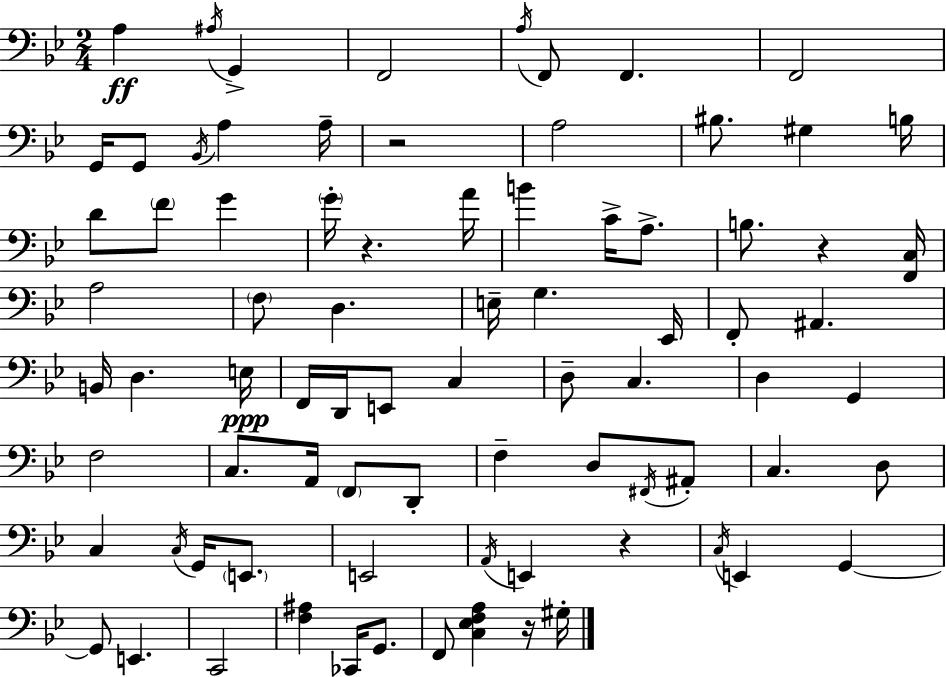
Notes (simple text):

A3/q {A#3/s} G2/q F2/h {A3/s} F2/e F2/q. F2/h G2/s G2/e {Bb2/s} A3/q A3/s R/h A3/h B#3/e. G#3/q B3/s D4/e F4/e G4/q G4/s R/q. A4/s B4/q C4/s A3/e. B3/e. R/q [F2,C3]/s A3/h F3/e D3/q. E3/s G3/q. Eb2/s F2/e A#2/q. B2/s D3/q. E3/s F2/s D2/s E2/e C3/q D3/e C3/q. D3/q G2/q F3/h C3/e. A2/s F2/e D2/e F3/q D3/e {F#2/s} A#2/e C3/q. D3/e C3/q {C3/s} G2/s E2/e. E2/h {A2/s} E2/q R/q {C3/s} E2/q G2/q G2/e E2/q. C2/h [F3,A#3]/q Cb2/s G2/e. F2/e [C3,Eb3,F3,A3]/q R/s G#3/s